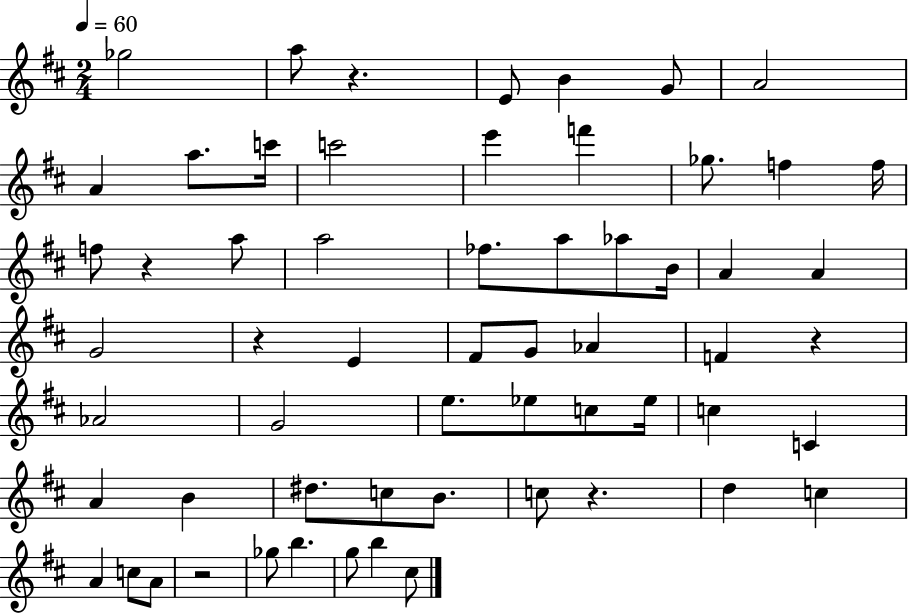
Gb5/h A5/e R/q. E4/e B4/q G4/e A4/h A4/q A5/e. C6/s C6/h E6/q F6/q Gb5/e. F5/q F5/s F5/e R/q A5/e A5/h Fb5/e. A5/e Ab5/e B4/s A4/q A4/q G4/h R/q E4/q F#4/e G4/e Ab4/q F4/q R/q Ab4/h G4/h E5/e. Eb5/e C5/e Eb5/s C5/q C4/q A4/q B4/q D#5/e. C5/e B4/e. C5/e R/q. D5/q C5/q A4/q C5/e A4/e R/h Gb5/e B5/q. G5/e B5/q C#5/e